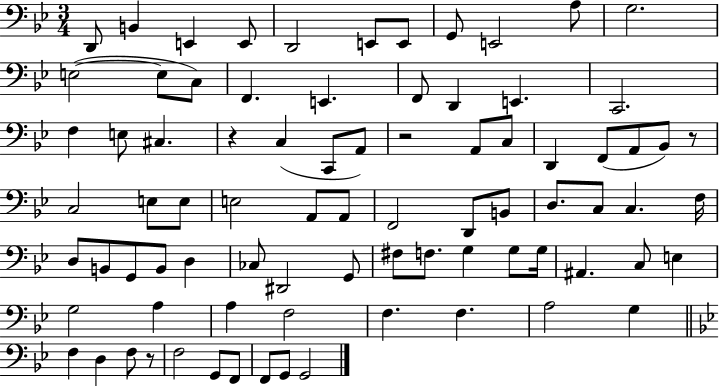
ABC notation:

X:1
T:
M:3/4
L:1/8
K:Bb clef=bass
D,, =B,,2 =E,,2 =E,, | D,,4 =E,, =E,, | G,, =E,,4 A, | G,6 |
(=E,4- =E, C,) | F,,3 =E,,3 | F,, D,,2 =E,,3 | C,,6 |
F,2 =E, ^C,3 | z2 (C,2 C,, A,,) | z4 A,, C, | D,,2 (F,, A,, B,,) z |
C,4 =E, =E, | =E,4 A,, A,, | F,,4 D,, =B,, | D,3/2 C, C,3 F,/2 |
D, =B,, G,, =B,, D,2 | _C, ^D,,4 G,, | ^F, =F,3/2 G,2 G, G,/2 | ^A,,3 C, =E,2 |
G,4 A,2 | A,2 F,4 | F,3 F,3 | A,4 G,2 ||
K:Bb clef=bass
F,2 D,2 F, z | F,4 G,, F,, | F,, G,, G,,4 |]